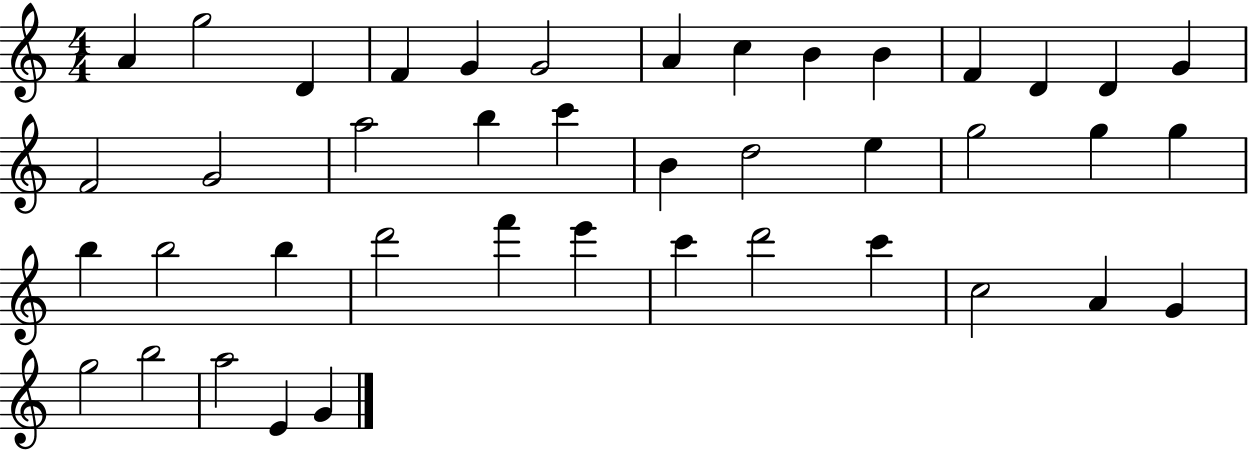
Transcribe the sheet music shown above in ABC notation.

X:1
T:
M:4/4
L:1/8
K:C
A2 g4 D2 | F2 G2 G4 | A2 c2 B2 B2 | F2 D2 D2 G2 |
F4 G4 | a4 b2 c'2 | B2 d4 e2 | g4 g2 g2 |
b2 b4 b2 | d'4 f'2 e'2 | c'2 d'4 c'2 | c4 A2 G2 |
g4 b4 | a4 E2 G2 |]